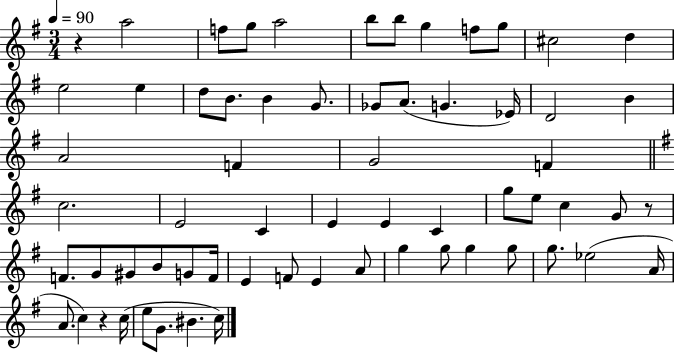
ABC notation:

X:1
T:
M:3/4
L:1/8
Q:1/4=90
K:G
z2 a4 | =f g a4 | b b g2 =f g | ^c4 d2 |
e4 e2 | d B3/2 B2 G3/2 | _G (A3/2 =G3 _E/2) | D4 B2 |
A4 =F2 | G4 =F2 ||
K:Em
c6 | E4 C2 | E2 E2 C2 | g e c2 G z |
=F3/2 G ^G B =G =F/2 | E2 =F E2 A | g2 g g2 g | g3/2 (_e4 A/2 |
A3/2 c2) z2 (c/2 | e G3/2 ^B3 c/2) |]